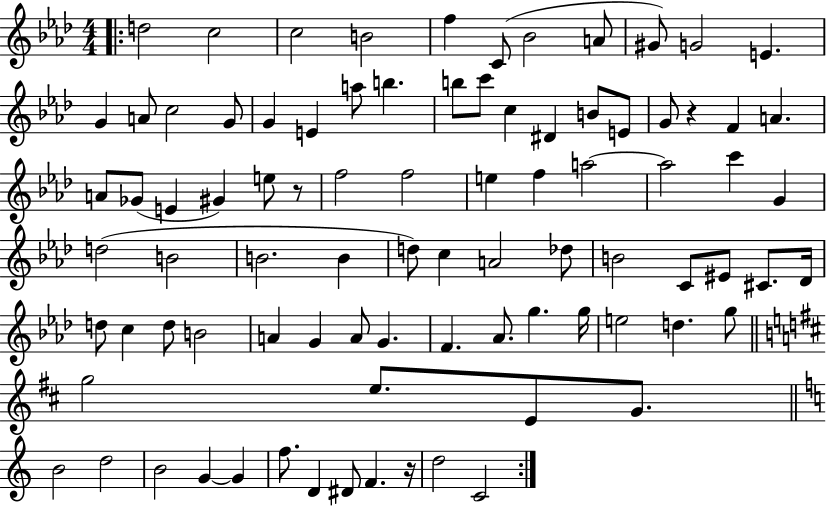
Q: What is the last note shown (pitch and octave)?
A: C4